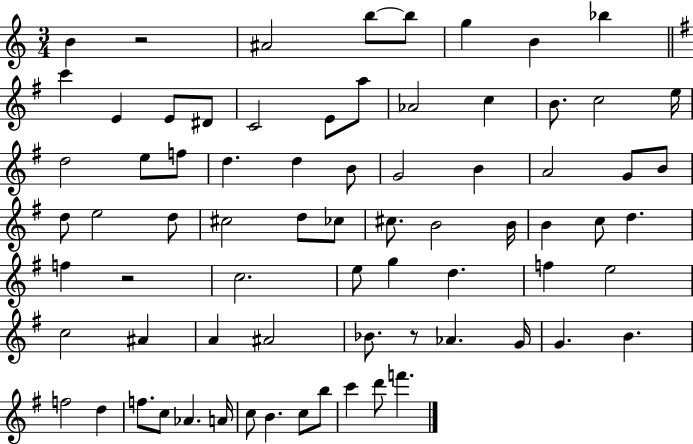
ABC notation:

X:1
T:
M:3/4
L:1/8
K:C
B2 z4 | ^A4 b- b | g2 B2 _b2 ||
K:G
c'2 E2 E ^D | C4 E a | _A4 c2 | B3/2 c4 e/2 |
d4 e =f | d3 d2 B | G4 B2 | A4 G B |
d e4 d | ^c4 d _c | ^c3/2 B4 B/2 | B2 c d3 |
=f2 z4 | c6 | e g2 d3 | =f2 e4 |
c4 ^A2 | A2 ^A4 | _B3/2 z _A3 G/2 | G3 B3 |
=f4 d2 | =f3/2 c _A3 =A/2 | c B3 c b | c'2 d' =f'3 |]